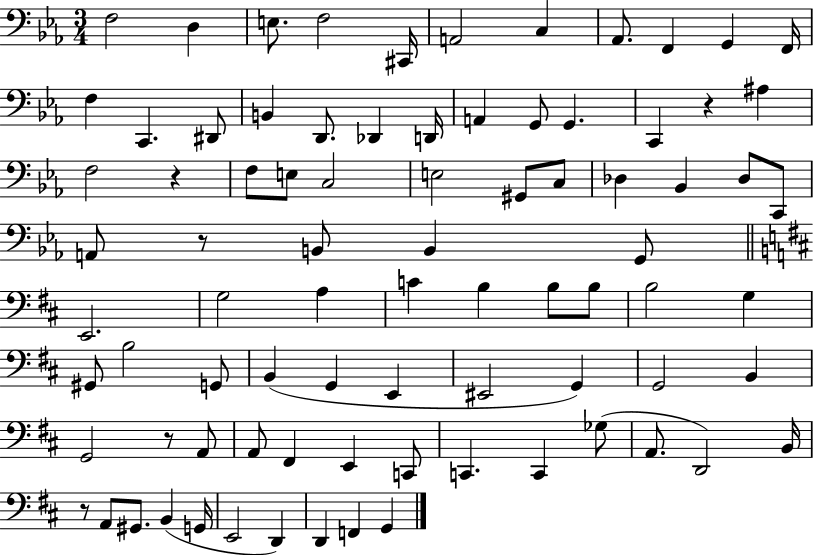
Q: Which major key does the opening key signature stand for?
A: Eb major